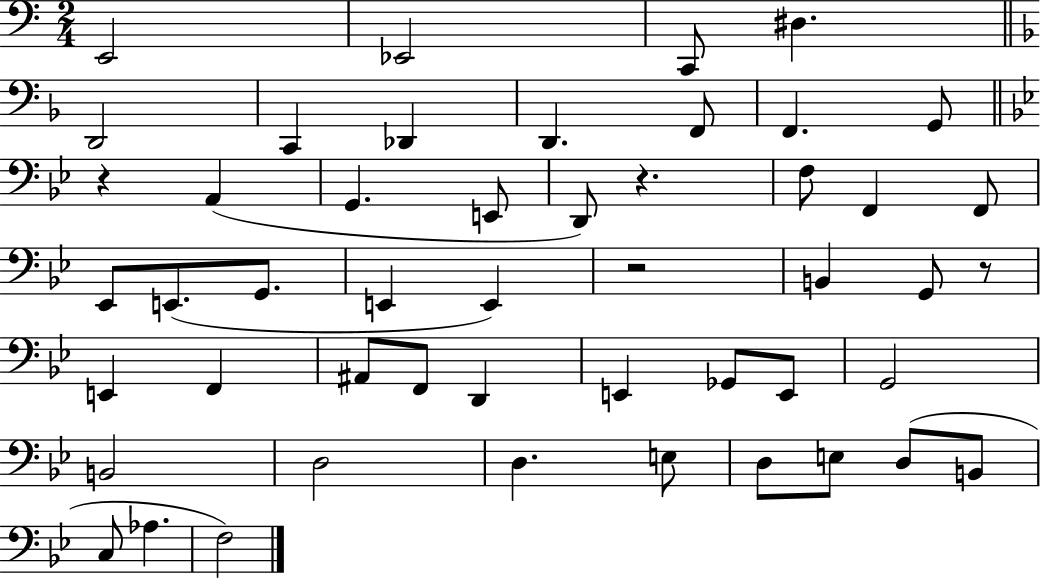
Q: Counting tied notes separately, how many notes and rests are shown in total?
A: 49